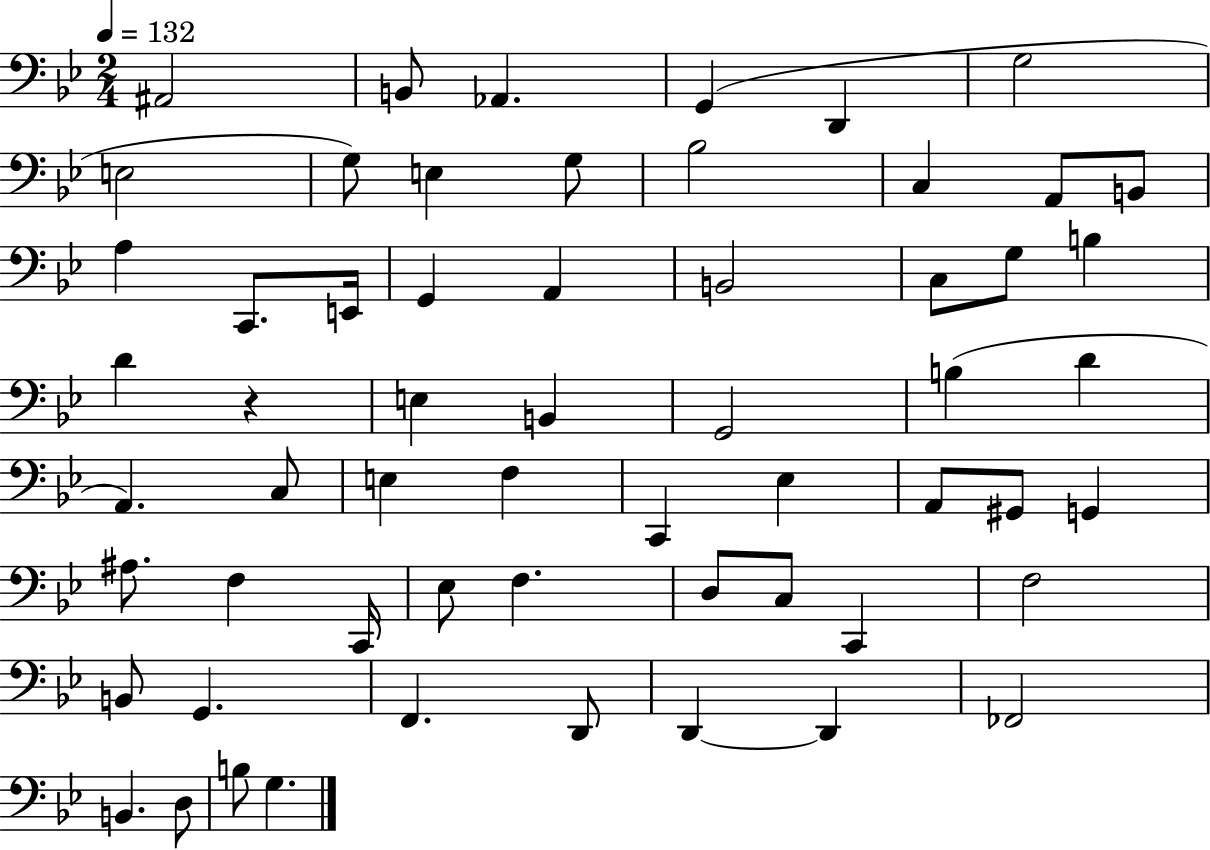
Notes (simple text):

A#2/h B2/e Ab2/q. G2/q D2/q G3/h E3/h G3/e E3/q G3/e Bb3/h C3/q A2/e B2/e A3/q C2/e. E2/s G2/q A2/q B2/h C3/e G3/e B3/q D4/q R/q E3/q B2/q G2/h B3/q D4/q A2/q. C3/e E3/q F3/q C2/q Eb3/q A2/e G#2/e G2/q A#3/e. F3/q C2/s Eb3/e F3/q. D3/e C3/e C2/q F3/h B2/e G2/q. F2/q. D2/e D2/q D2/q Fb2/h B2/q. D3/e B3/e G3/q.